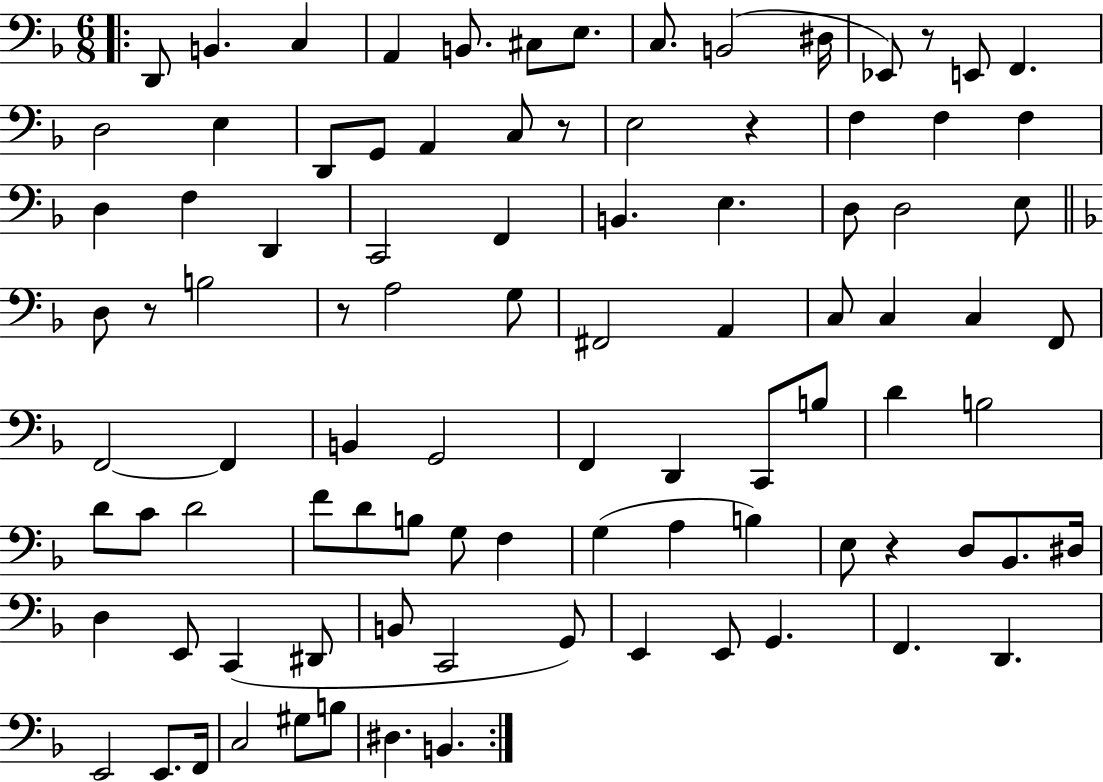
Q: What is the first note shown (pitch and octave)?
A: D2